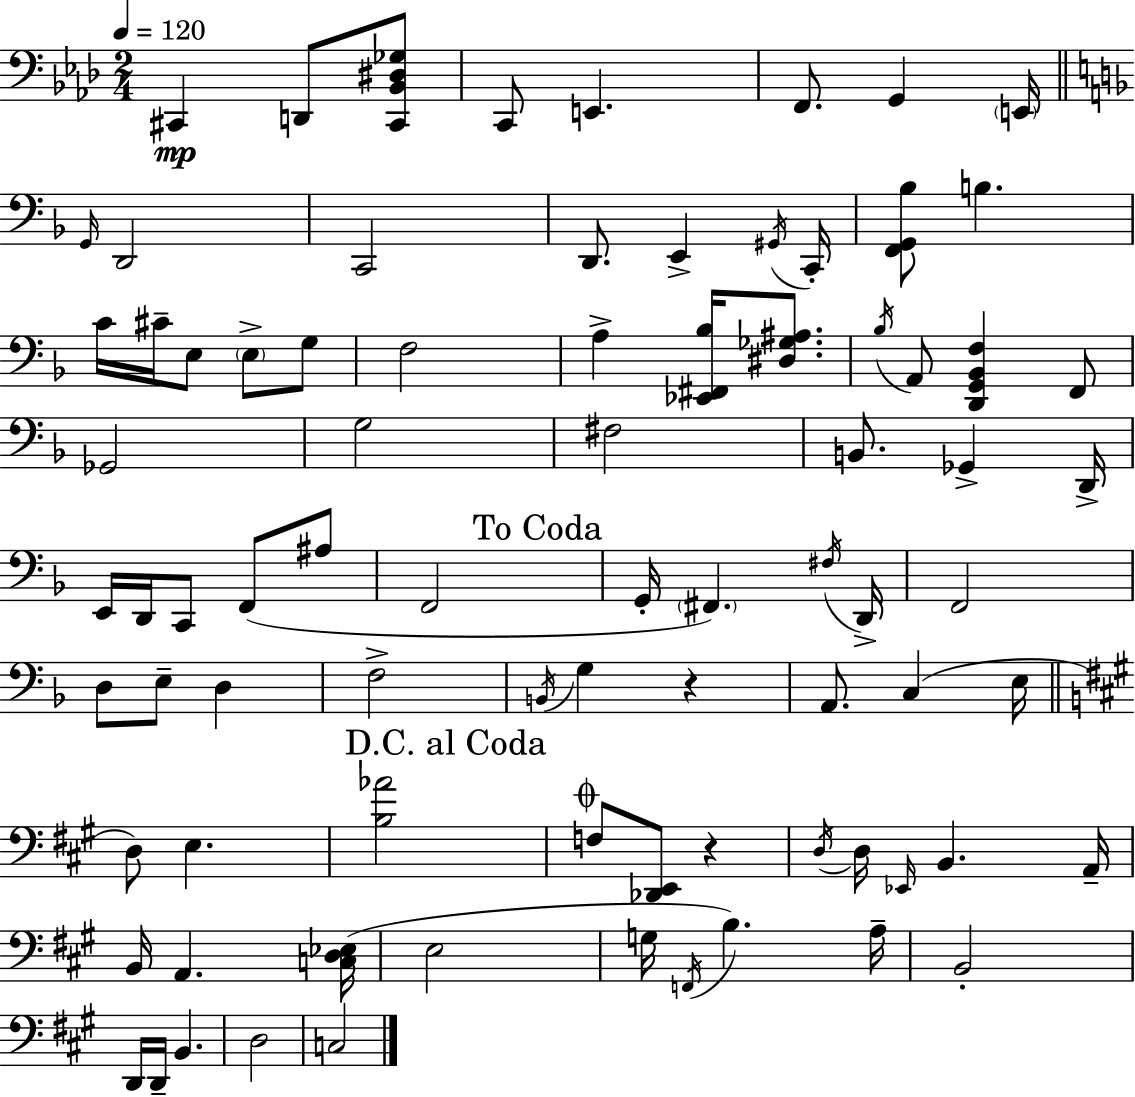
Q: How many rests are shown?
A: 2